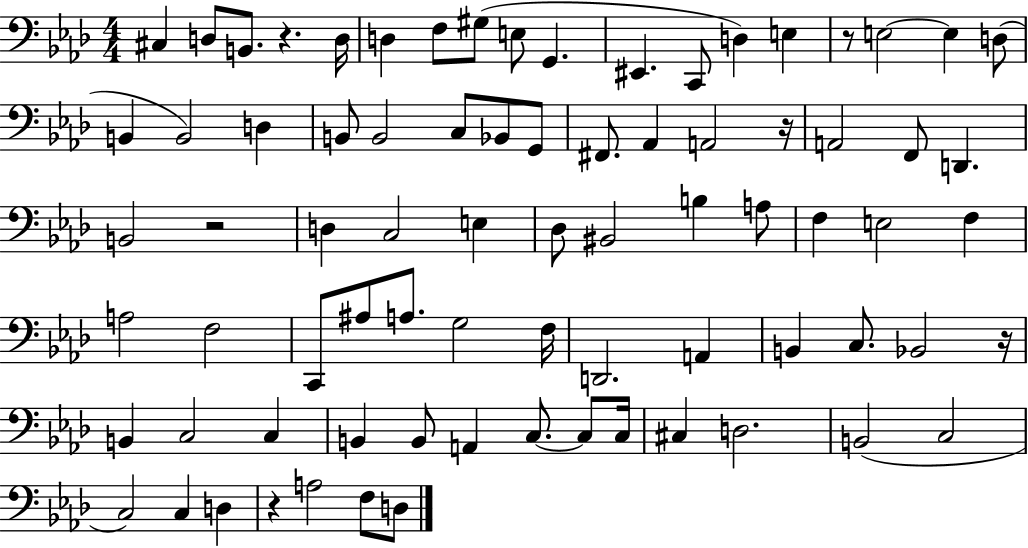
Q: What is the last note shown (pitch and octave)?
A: D3